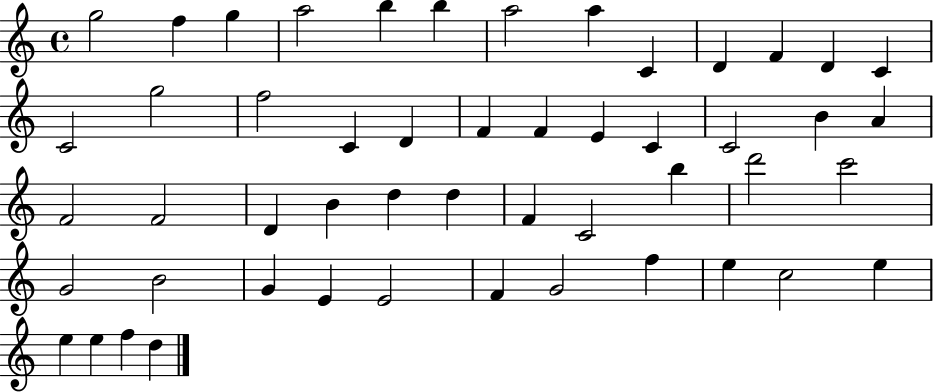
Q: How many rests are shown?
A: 0